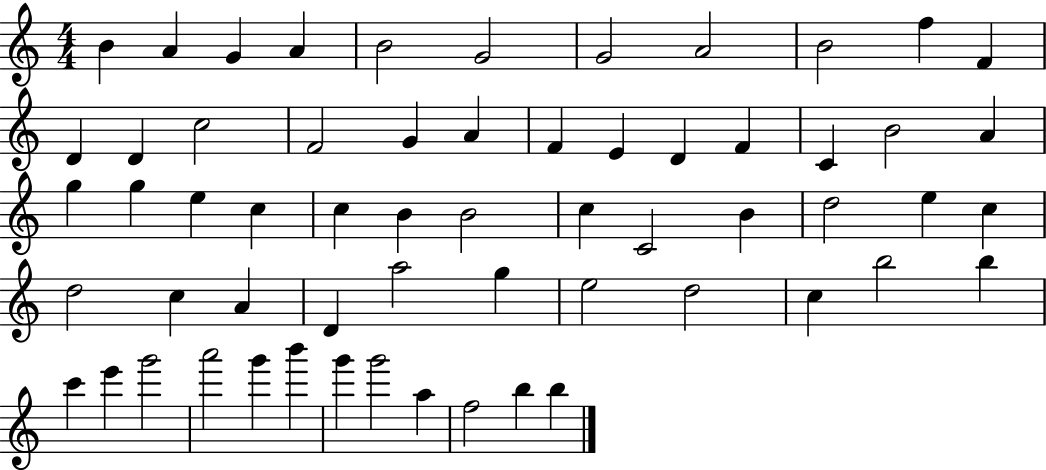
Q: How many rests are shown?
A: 0